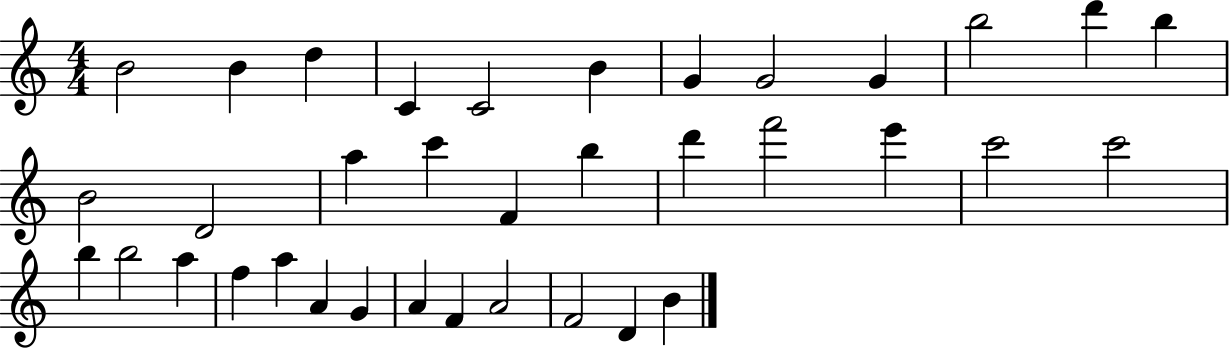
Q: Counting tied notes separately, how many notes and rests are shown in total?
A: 36